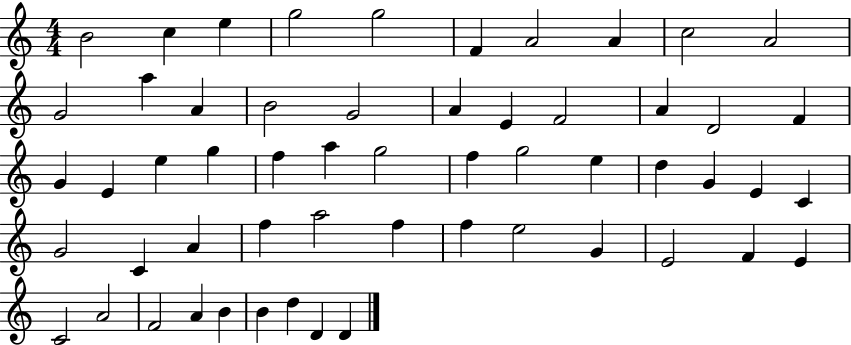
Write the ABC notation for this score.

X:1
T:
M:4/4
L:1/8
K:C
B4 c2 e2 | g4 g4 | F2 A4 A2 | c4 A4 |
G4 a2 A2 | B4 G4 | A2 E2 F4 | A2 D4 F2 |
G2 E2 e2 g2 | f2 a2 g4 | f2 g4 e2 | d2 G2 E2 C2 |
G4 C2 A2 | f2 a4 f2 | f2 e4 G2 | E4 F2 E2 |
C4 A4 | F4 A2 B2 | B2 d2 D2 D2 |]